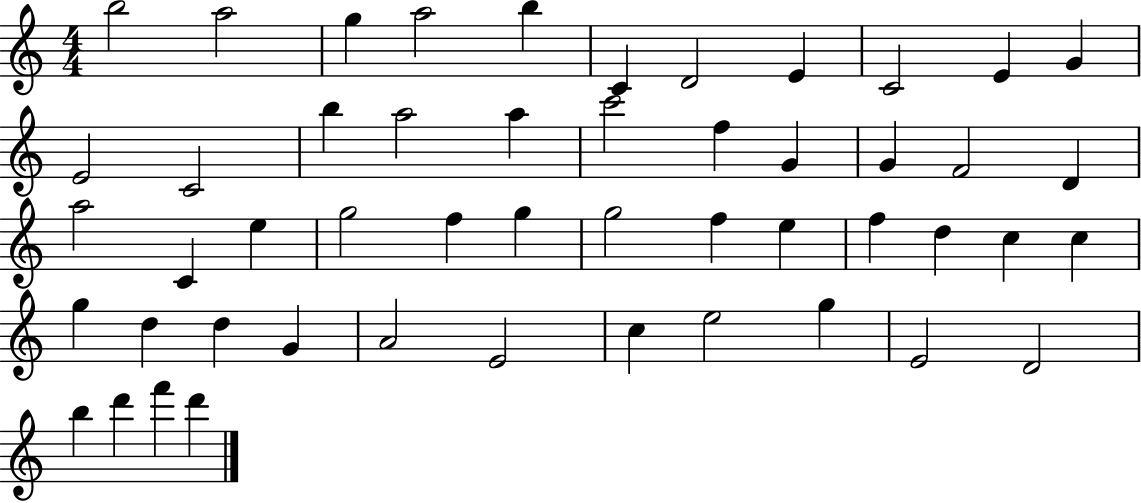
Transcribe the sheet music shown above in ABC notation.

X:1
T:
M:4/4
L:1/8
K:C
b4 a4 | g2 a4 b2 | C2 D4 E2 | C4 E2 G2 |
E4 C4 | b2 a4 a2 | c'4 f2 G2 | G2 F4 D2 |
a4 C2 e2 | g4 f2 g2 | g4 f2 e2 | f2 d2 c2 c2 |
g2 d2 d2 G2 | A4 E4 | c2 e4 g2 | E4 D4 |
b2 d'2 f'2 d'2 |]